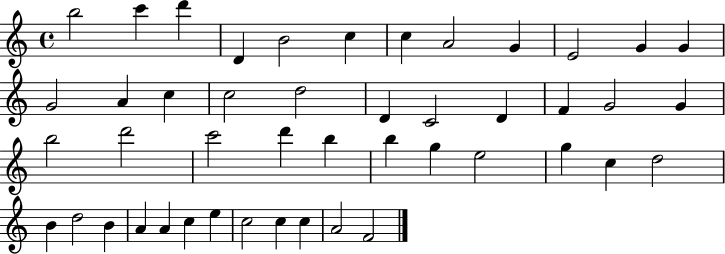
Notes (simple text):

B5/h C6/q D6/q D4/q B4/h C5/q C5/q A4/h G4/q E4/h G4/q G4/q G4/h A4/q C5/q C5/h D5/h D4/q C4/h D4/q F4/q G4/h G4/q B5/h D6/h C6/h D6/q B5/q B5/q G5/q E5/h G5/q C5/q D5/h B4/q D5/h B4/q A4/q A4/q C5/q E5/q C5/h C5/q C5/q A4/h F4/h